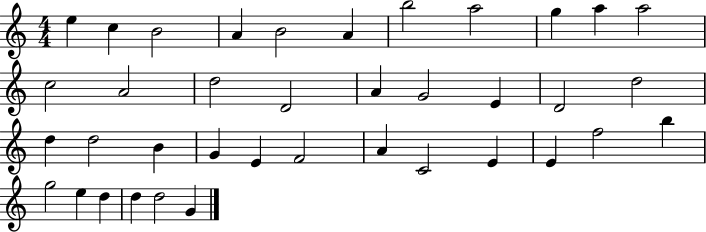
{
  \clef treble
  \numericTimeSignature
  \time 4/4
  \key c \major
  e''4 c''4 b'2 | a'4 b'2 a'4 | b''2 a''2 | g''4 a''4 a''2 | \break c''2 a'2 | d''2 d'2 | a'4 g'2 e'4 | d'2 d''2 | \break d''4 d''2 b'4 | g'4 e'4 f'2 | a'4 c'2 e'4 | e'4 f''2 b''4 | \break g''2 e''4 d''4 | d''4 d''2 g'4 | \bar "|."
}